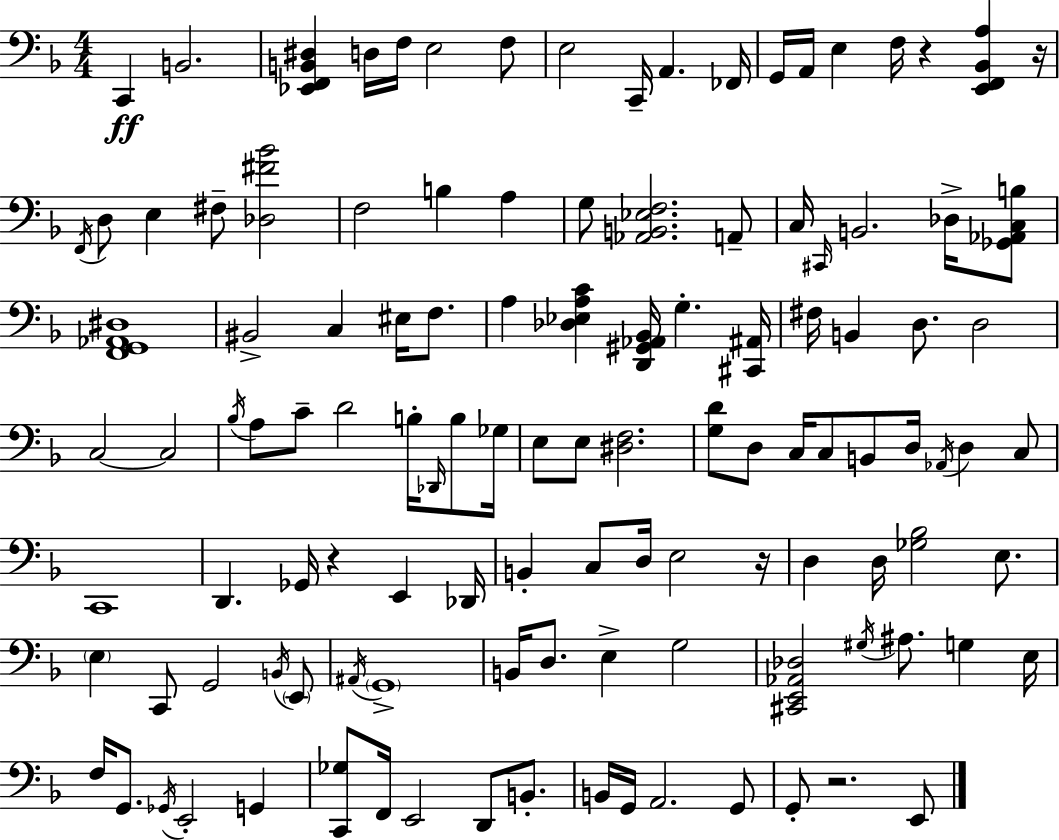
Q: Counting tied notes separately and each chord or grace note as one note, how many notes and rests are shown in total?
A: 118